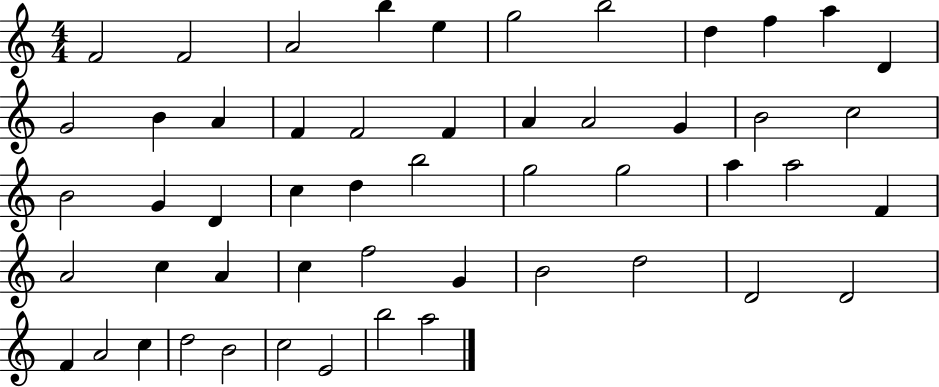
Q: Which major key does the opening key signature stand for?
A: C major